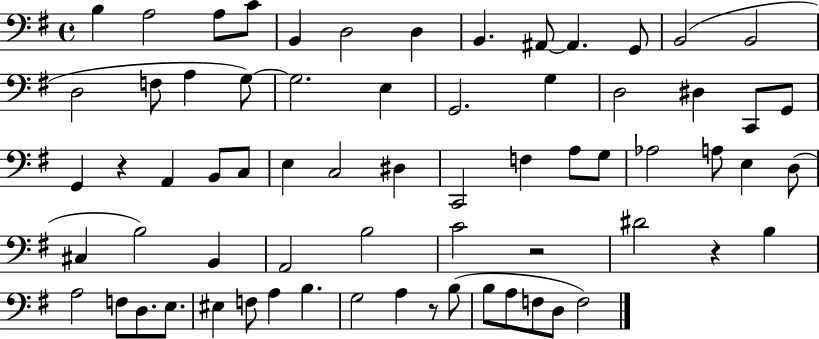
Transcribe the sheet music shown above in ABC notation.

X:1
T:
M:C
L:1/8
K:G clef=bass
B,2 A,4 A, C | B,,2 D,4 D,2 | B,,3 ^A,,- ^A,,3 G,, | (B,,4 B,,4 |
D,4 =F, A,2 G,-) | G,6 E,2 | G,,6 G,2 | D,4 ^D,2 C,, G,, |
G,,2 z2 A,,2 B,, C, | E,2 C,4 ^D,2 | C,,4 =F,2 A, G, | _A,4 =A, E,2 (D, |
^C,2 B,4) B,,2 | A,,4 B,4 | C4 z4 | ^D4 z2 B,2 |
A,4 =F, D,3/2 E,3/2 | ^E,2 =F, A,2 B,3 | G,4 A,2 z (B, | B, A, =F, D, =F,4) |]